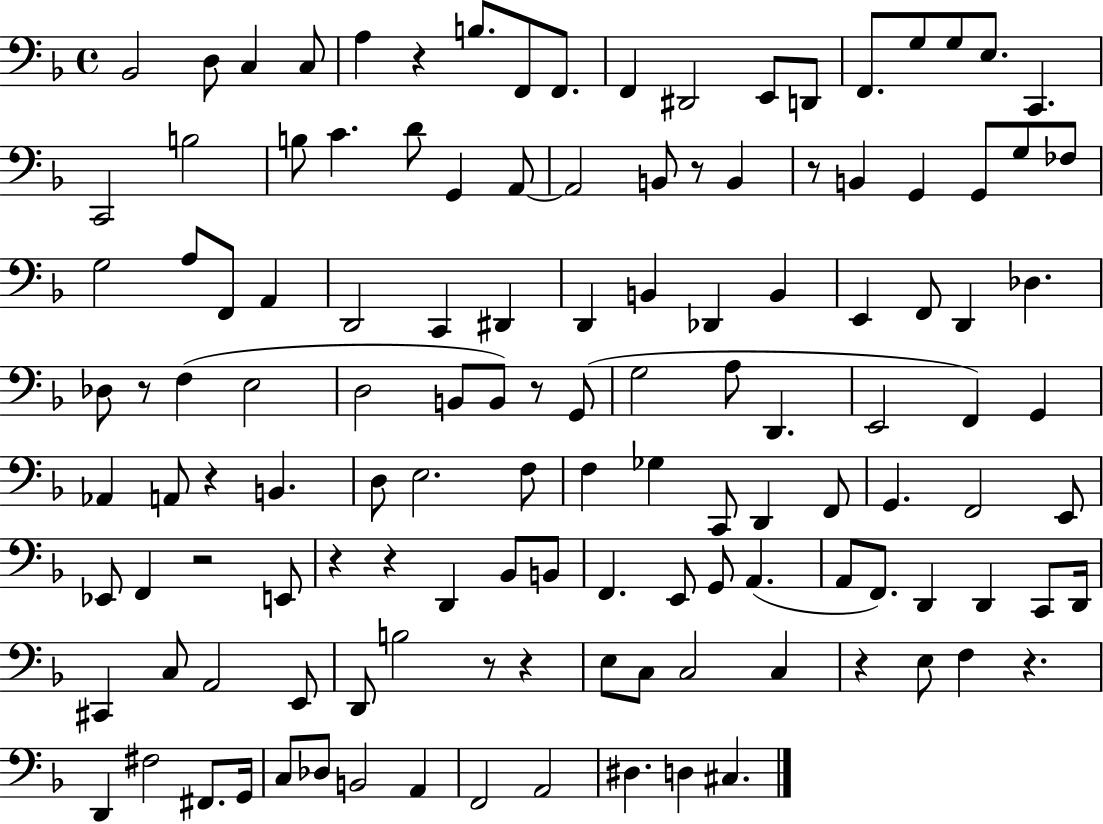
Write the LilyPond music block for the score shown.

{
  \clef bass
  \time 4/4
  \defaultTimeSignature
  \key f \major
  bes,2 d8 c4 c8 | a4 r4 b8. f,8 f,8. | f,4 dis,2 e,8 d,8 | f,8. g8 g8 e8. c,4. | \break c,2 b2 | b8 c'4. d'8 g,4 a,8~ | a,2 b,8 r8 b,4 | r8 b,4 g,4 g,8 g8 fes8 | \break g2 a8 f,8 a,4 | d,2 c,4 dis,4 | d,4 b,4 des,4 b,4 | e,4 f,8 d,4 des4. | \break des8 r8 f4( e2 | d2 b,8 b,8) r8 g,8( | g2 a8 d,4. | e,2 f,4) g,4 | \break aes,4 a,8 r4 b,4. | d8 e2. f8 | f4 ges4 c,8 d,4 f,8 | g,4. f,2 e,8 | \break ees,8 f,4 r2 e,8 | r4 r4 d,4 bes,8 b,8 | f,4. e,8 g,8 a,4.( | a,8 f,8.) d,4 d,4 c,8 d,16 | \break cis,4 c8 a,2 e,8 | d,8 b2 r8 r4 | e8 c8 c2 c4 | r4 e8 f4 r4. | \break d,4 fis2 fis,8. g,16 | c8 des8 b,2 a,4 | f,2 a,2 | dis4. d4 cis4. | \break \bar "|."
}